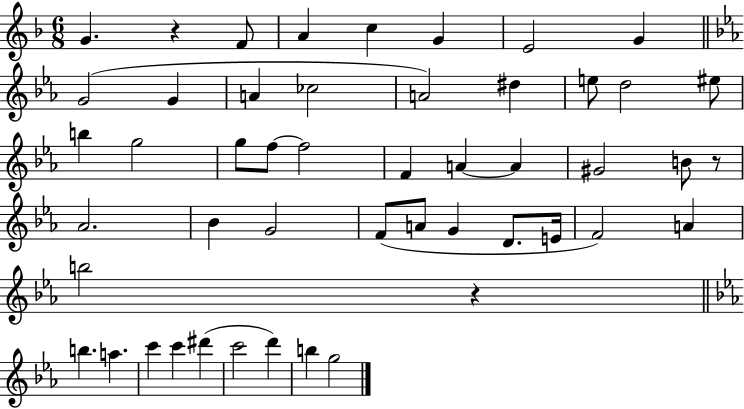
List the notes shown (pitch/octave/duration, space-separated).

G4/q. R/q F4/e A4/q C5/q G4/q E4/h G4/q G4/h G4/q A4/q Cb5/h A4/h D#5/q E5/e D5/h E#5/e B5/q G5/h G5/e F5/e F5/h F4/q A4/q A4/q G#4/h B4/e R/e Ab4/h. Bb4/q G4/h F4/e A4/e G4/q D4/e. E4/s F4/h A4/q B5/h R/q B5/q. A5/q. C6/q C6/q D#6/q C6/h D6/q B5/q G5/h